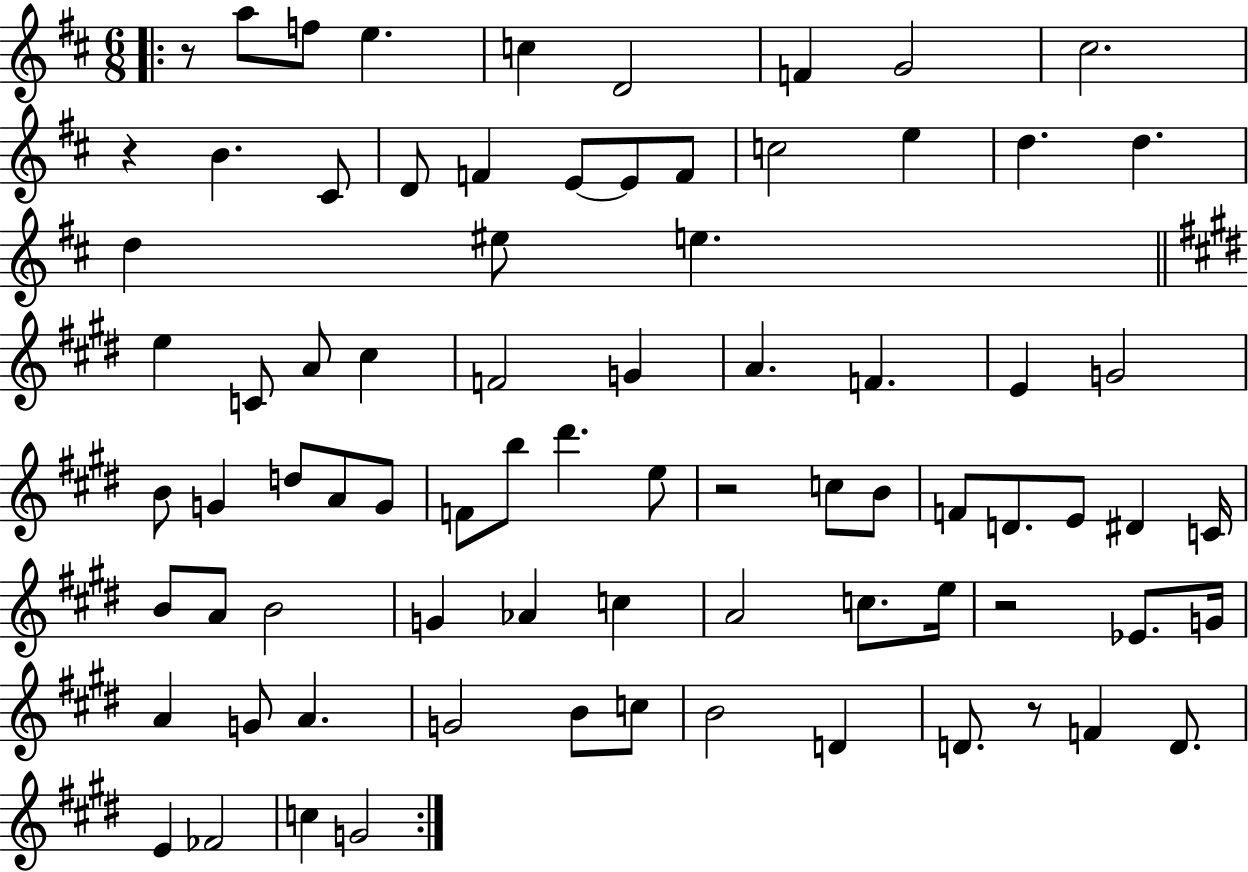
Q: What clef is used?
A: treble